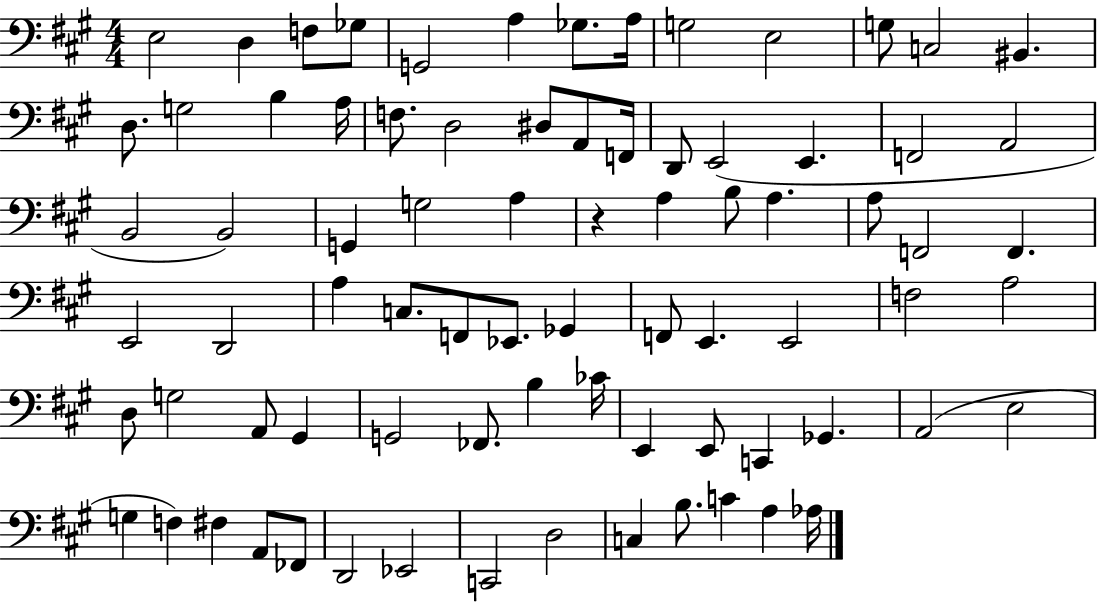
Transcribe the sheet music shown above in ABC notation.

X:1
T:
M:4/4
L:1/8
K:A clef=bass
E,4 D,2 =F, _G, | =G,,4 A,2 _G,3/2 A,/2 | =G,4 E,4 | =G, =C,4 ^B,,3 |
D,3/2 =G,4 B,2 A,/2 | =F,3/2 D,4 ^D, A,, =F,,/2 | D,, (E,,4 E,,3 | =F,,4 A,,4 |
B,,4 B,,4) | =G,,2 =G,4 A,2 | z2 A,2 B, A,3 | A, =F,,4 =F,,3 |
E,,4 D,,4 | A,2 =C,3/2 =F,, _E,,3/2 _G,,2 | =F,, E,,3 E,,4 | =F,4 A,4 |
D, =G,4 A,, ^G,,2 | =G,,4 _F,,3/2 B,2 _C/2 | E,,2 E,, =C,,2 _G,,3 | (A,,4 E,4 |
=G,2 =F,2) ^F,2 A,, _F,, | D,,4 _E,,4 | =C,,4 D,4 | =C,2 B,3/2 =C2 A,2 _A,/2 |]